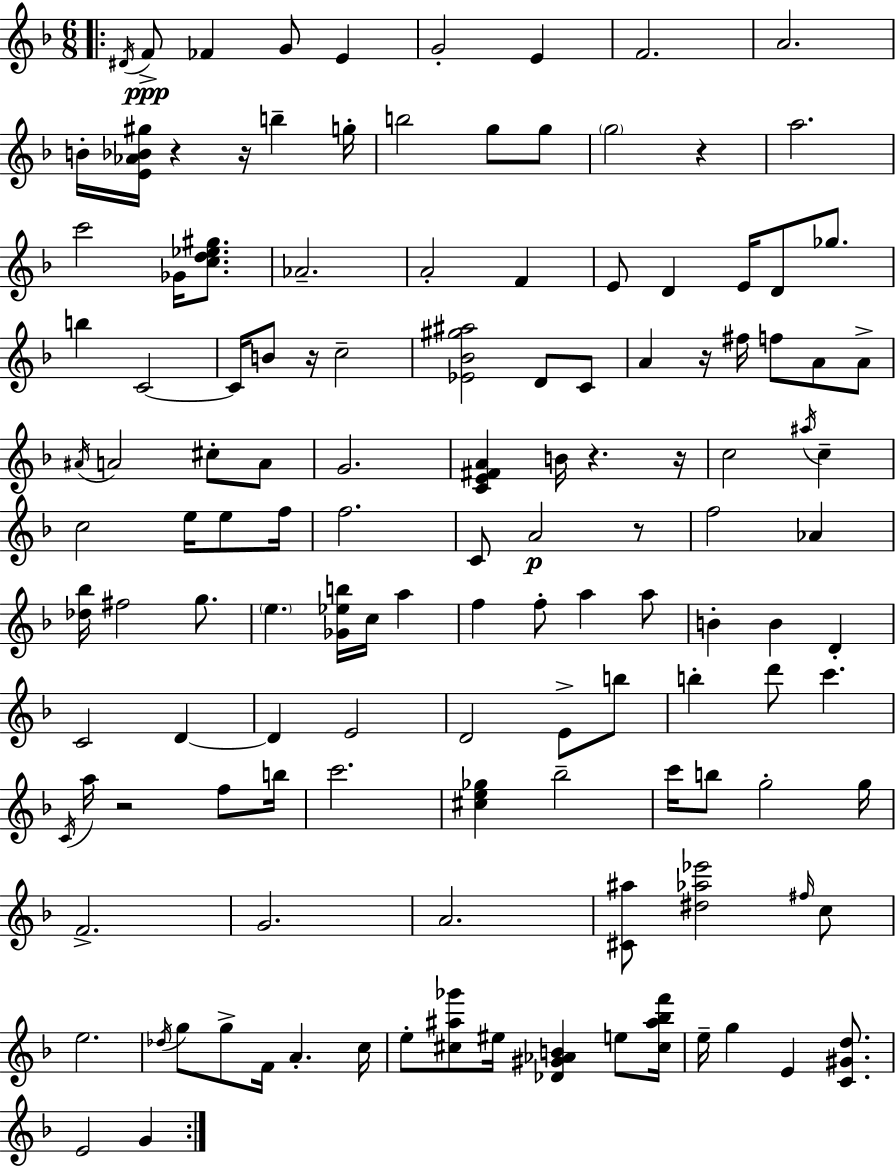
{
  \clef treble
  \numericTimeSignature
  \time 6/8
  \key d \minor
  \repeat volta 2 { \bar ".|:" \acciaccatura { dis'16 }\ppp f'8-> fes'4 g'8 e'4 | g'2-. e'4 | f'2. | a'2. | \break b'16-. <e' aes' bes' gis''>16 r4 r16 b''4-- g''16-. | b''2 g''8 g''8 | \parenthesize g''2 r4 | a''2. | \break c'''2 ges'16 <c'' d'' ees'' gis''>8. | aes'2.-- | a'2-. f'4 | e'8 d'4 e'16 d'8 ges''8. | \break b''4 c'2~ | c'16 b'8 r16 c''2-- | <ees' bes' gis'' ais''>2 d'8 c'8 | a'4 r16 fis''16 f''8 a'8 a'8-> | \break \acciaccatura { ais'16 } a'2 cis''8-. a'8 | g'2. | <c' e' fis' a'>4 b'16 r4. r16 | c''2 \acciaccatura { ais''16 } c''4-- | \break c''2 e''16 e''8 f''16 | f''2. | c'8 a'2\p r8 | f''2 aes'4 | \break <des'' bes''>16 fis''2 g''8. | \parenthesize e''4. <ges' ees'' b''>16 c''16 a''4 | f''4 f''8-. a''4 a''8 | b'4-. b'4 d'4-. | \break c'2 d'4~ | d'4 e'2 | d'2 e'8-> b''8 | b''4-. d'''8 c'''4. | \break \acciaccatura { c'16 } a''16 r2 f''8 b''16 | c'''2. | <cis'' e'' ges''>4 bes''2-- | c'''16 b''8 g''2-. g''16 | \break f'2.-> | g'2. | a'2. | <cis' ais''>8 <dis'' aes'' ees'''>2 \grace { fis''16 } c''8 | \break e''2. | \acciaccatura { des''16 } g''8 g''8-> f'16 a'4.-. c''16 | e''8-. <cis'' ais'' ges'''>8 eis''16 <des' gis' aes' b'>4 e''8 <cis'' ais'' bes'' f'''>16 | e''16-- g''4 e'4 <c' gis' d''>8. | \break e'2 g'4 | }
}